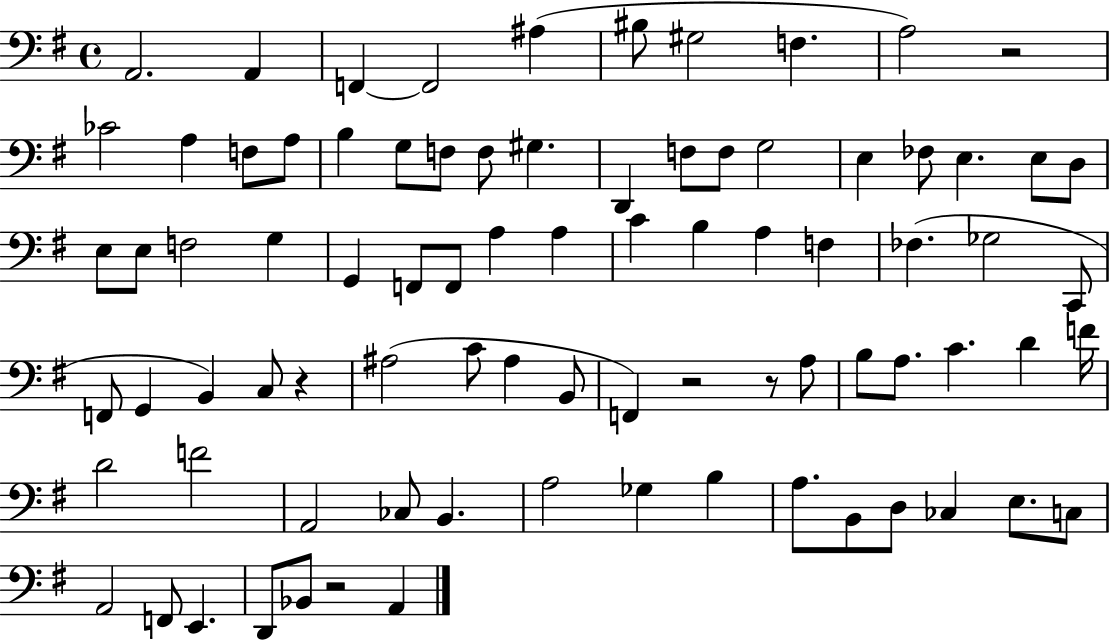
X:1
T:
M:C
L:1/8
K:G clef=bass
A,,6 A,,2 | =F,,2- =F,,4 (^A,2 | ^B, ^G,4 =F,3 | A,4) z4 |
_C4 A,2 =F, A, | B,2 G, =F, =F, ^G,3 | D,,2 =F, =F, G,4 | E,2 _F, E,3 E, D, |
E, E, =F,4 G,2 | G,,2 =F,, =F,, A,2 A,2 | C2 B,2 A,2 =F,2 | (_F,3 _G,4 C,, |
=F,, G,,2 B,,2) C, z2 | (^A,4 C ^A,2 B,, | =F,,2) z4 z A, | B, A,3/2 C3 D2 =F/2 |
D4 =F4 | A,,4 _C, B,,3 | A,4 _G,2 B,2 | A,3/2 B,, D, _C,2 E,3/2 =C, |
A,,4 =F,, E,,3 | D,, _B,, z4 A,,2 |]